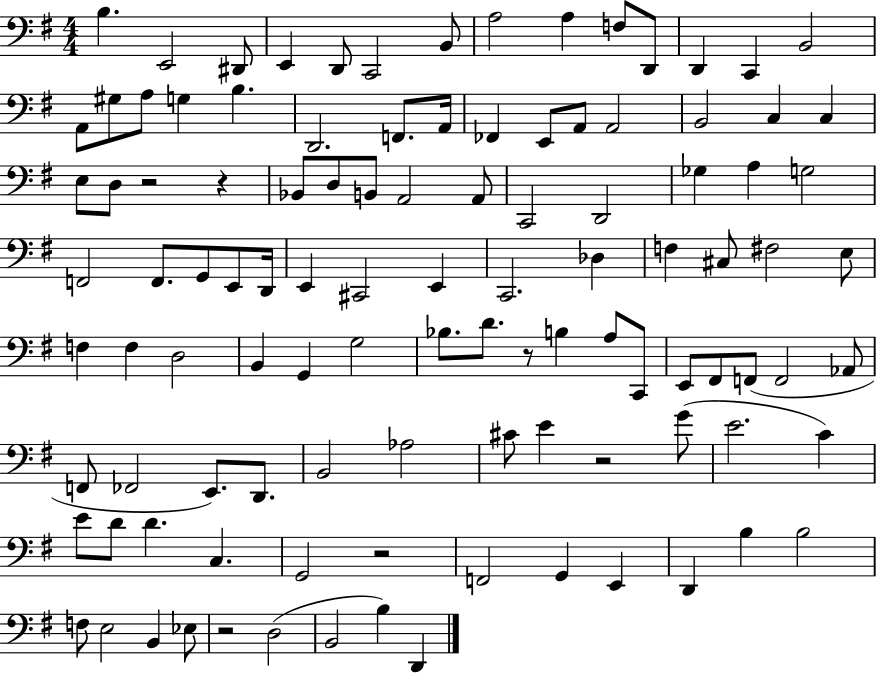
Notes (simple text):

B3/q. E2/h D#2/e E2/q D2/e C2/h B2/e A3/h A3/q F3/e D2/e D2/q C2/q B2/h A2/e G#3/e A3/e G3/q B3/q. D2/h. F2/e. A2/s Fb2/q E2/e A2/e A2/h B2/h C3/q C3/q E3/e D3/e R/h R/q Bb2/e D3/e B2/e A2/h A2/e C2/h D2/h Gb3/q A3/q G3/h F2/h F2/e. G2/e E2/e D2/s E2/q C#2/h E2/q C2/h. Db3/q F3/q C#3/e F#3/h E3/e F3/q F3/q D3/h B2/q G2/q G3/h Bb3/e. D4/e. R/e B3/q A3/e C2/e E2/e F#2/e F2/e F2/h Ab2/e F2/e Fb2/h E2/e. D2/e. B2/h Ab3/h C#4/e E4/q R/h G4/e E4/h. C4/q E4/e D4/e D4/q. C3/q. G2/h R/h F2/h G2/q E2/q D2/q B3/q B3/h F3/e E3/h B2/q Eb3/e R/h D3/h B2/h B3/q D2/q